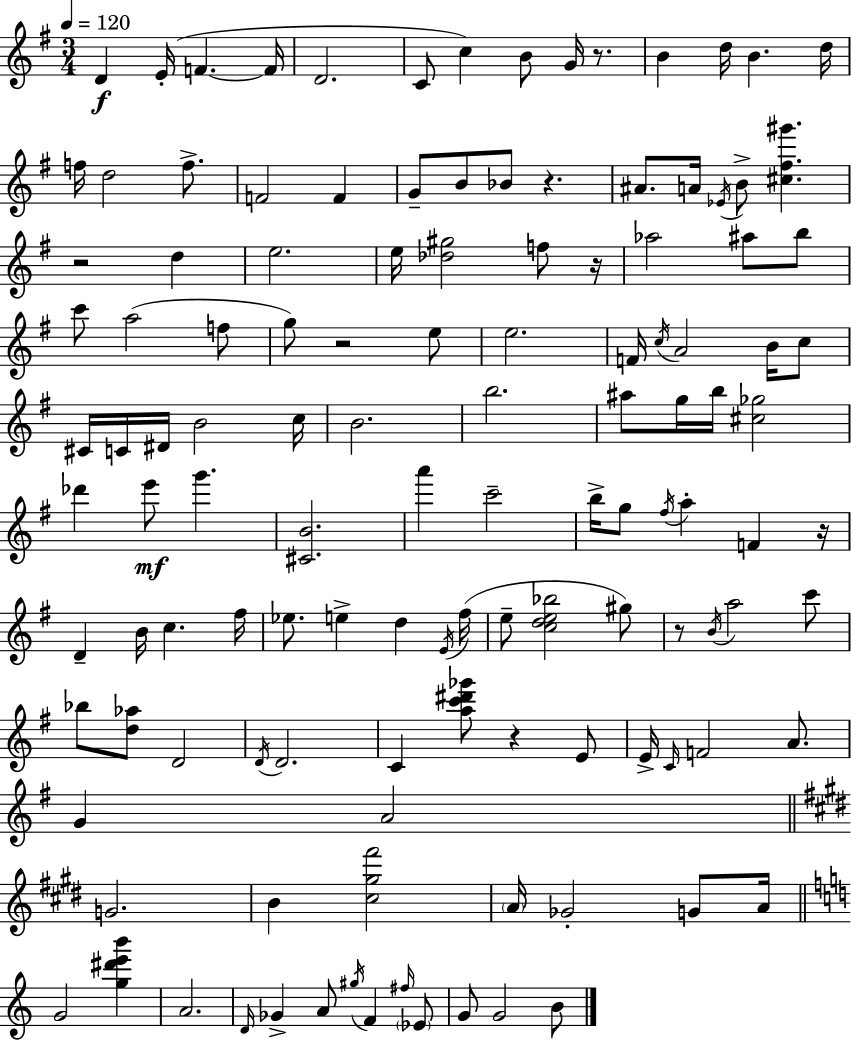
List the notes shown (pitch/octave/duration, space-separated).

D4/q E4/s F4/q. F4/s D4/h. C4/e C5/q B4/e G4/s R/e. B4/q D5/s B4/q. D5/s F5/s D5/h F5/e. F4/h F4/q G4/e B4/e Bb4/e R/q. A#4/e. A4/s {Eb4/s} B4/e [C#5,F#5,G#6]/q. R/h D5/q E5/h. E5/s [Db5,G#5]/h F5/e R/s Ab5/h A#5/e B5/e C6/e A5/h F5/e G5/e R/h E5/e E5/h. F4/s {C5/s} A4/h B4/s C5/e C#4/s C4/s D#4/s B4/h C5/s B4/h. B5/h. A#5/e G5/s B5/s [C#5,Gb5]/h Db6/q E6/e G6/q. [C#4,B4]/h. A6/q C6/h B5/s G5/e {F#5/s} A5/q F4/q R/s D4/q B4/s C5/q. F#5/s Eb5/e. E5/q D5/q {E4/s} F#5/s E5/e [C5,D5,E5,Bb5]/h G#5/e R/e {B4/s} A5/h C6/e Bb5/e [D5,Ab5]/e D4/h {D4/s} D4/h. C4/q [A5,C6,D#6,Gb6]/e R/q E4/e E4/s {C4/s} F4/h A4/e. G4/q A4/h G4/h. B4/q [C#5,G#5,F#6]/h A4/s Gb4/h G4/e A4/s G4/h [G5,D#6,E6,B6]/q A4/h. {D4/s} Gb4/q A4/e {G#5/s} F4/q {F#5/s} Eb4/e G4/e G4/h B4/e